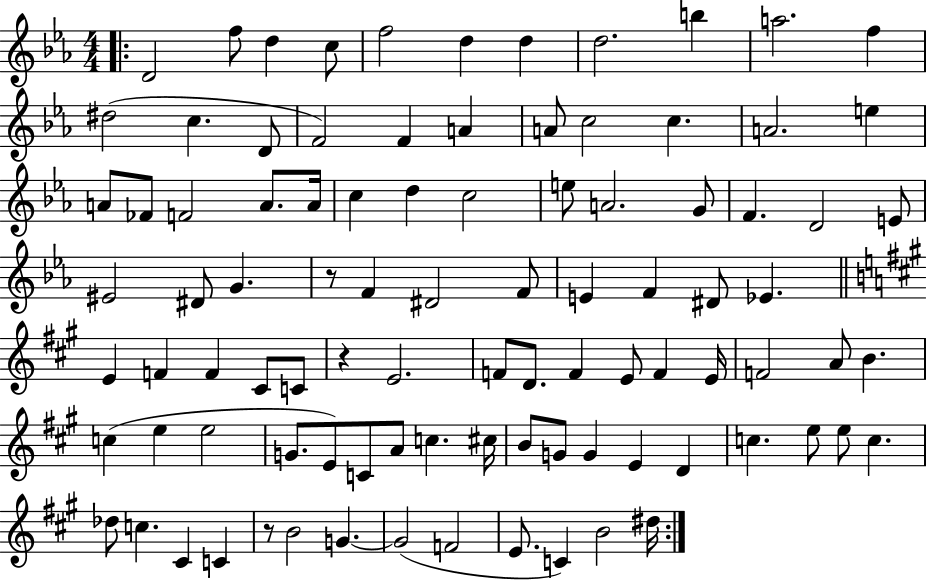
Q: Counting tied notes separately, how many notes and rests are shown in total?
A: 94